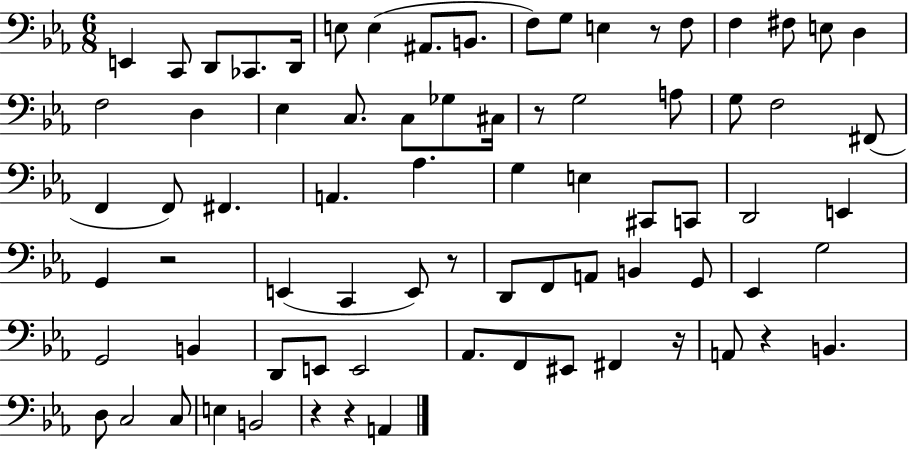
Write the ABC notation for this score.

X:1
T:
M:6/8
L:1/8
K:Eb clef=bass
=E,,2 C,, D,, _C,,3/2 D,,/2 | =E, (=E,2 ^A,,3/2 =B,,3/2 | F,) G, =E,2 z F, | F,2 ^F, =E, D,2 |
F,4 D,2 | E,2 C,3/2 C, _G, ^C,/2 | z G,4 =A, | G, F,4 (^F,, |
F,,2 F,,) ^F,,3 | =A,,3 _A,3 | G,2 =E,2 ^C,, =C,, | D,,4 =E,,2 |
G,,2 z4 | (=E,,2 C,,2 =E,,) z | D,, F,, =A,, =B,,2 G,, | E,,2 G,4 |
G,,4 =B,,2 | D,, =E,, =E,,4 | A,,3/2 F,, ^E,, ^F,,2 z/2 | =A,, z2 =B,,3 |
D, C,4 C, | =E,2 =B,,4 | z2 z2 =A,,2 |]